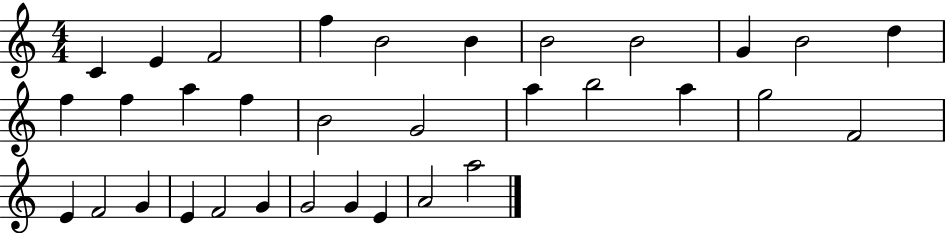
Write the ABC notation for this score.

X:1
T:
M:4/4
L:1/8
K:C
C2 E2 F4 | f2 B4 B2 | B4 B4 | G2 B4 d2 |
f2 f2 a2 f2 | B4 G4 | a2 b4 a2 | g4 F4 |
E2 F4 G2 | E2 F4 G2 | G4 G2 E2 | A4 a4 |]